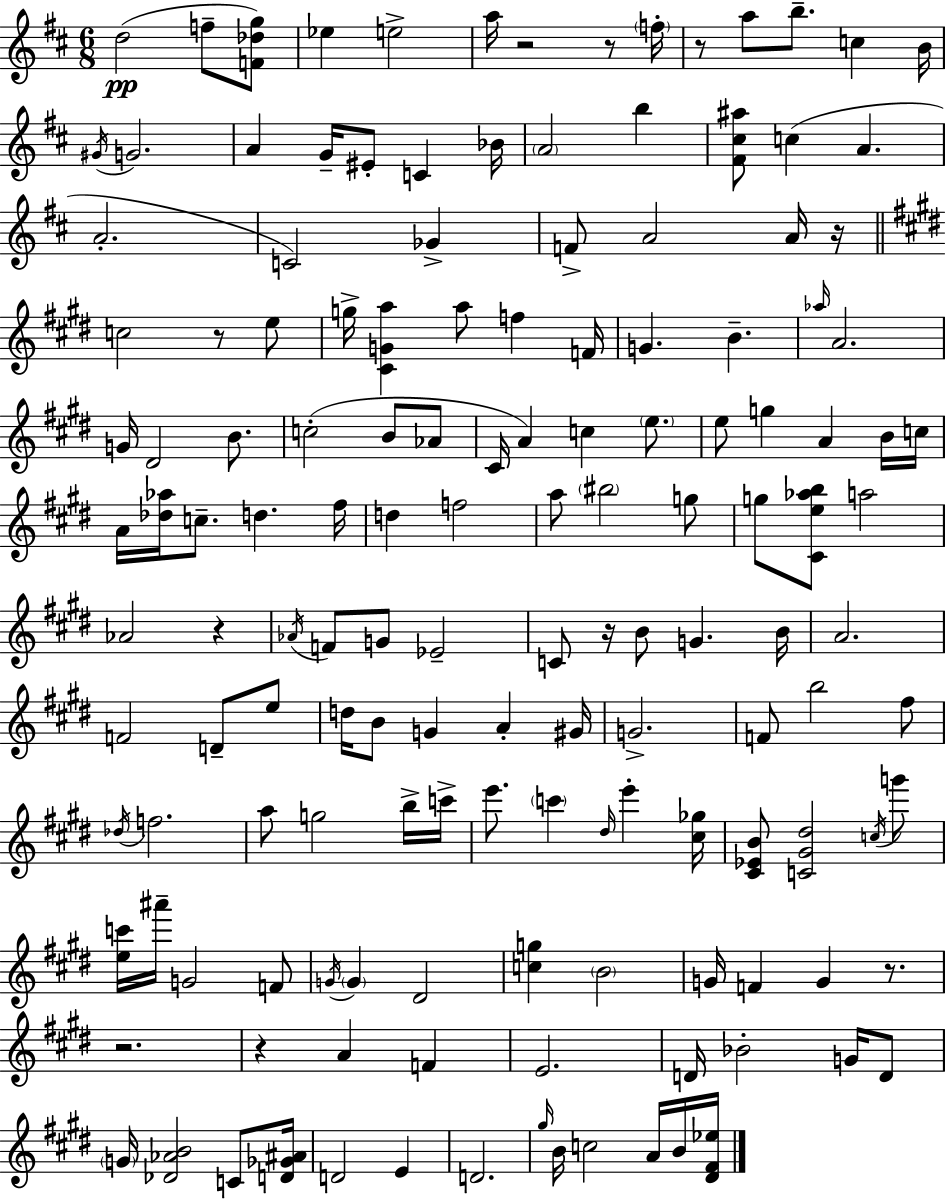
X:1
T:
M:6/8
L:1/8
K:D
(!pp!d4 !tenuto!=f [=F_dg]) | _e2 !accent!=e4 | a/2 z4 z .=f/2 | z a !tenuto!b3/2 =c2 B/2 |
{/^G/2} =G6 | A2 !tenuto!G/2 .^E =C2 _B/2 | A4 b2 | [Fc^a] (=c2 =A3 |
.A6 | =C4) !accent!_G2 | !accent!=F A4 A/2 z/2 ||
K:E
=c4 z e | !accent!=g/2 [C=Ga]2 a =f2 =F/2 | =G3 !tenuto!B3 | {_a/2} =A6 |
=G/2 D4 B3/2 | (.=c4 B _A | C/2 A2) =c2 e3/2 | e =g2 A2 B/2 =c/2 |
A/2 [_d_a]/2 !tenuto!=c3/2 =d3 f/2 | =d2 =f4 | a ^b4 =g | =g [Ce_ab] =a4 |
_A4 z2 | {/_A/2} =F =G !tenuto!_E4 | =C z/2 B =G3 B/2 | A6 |
=F4 !tenuto!=D e | =d/2 B =G2 .A2 ^G/2 | !accent!=G6 | =F b4 ^f |
{/_d/2} =f6 | a =g4 !accent!b/2 !accent!=c'/2 | e'3/2 =c'2 {d/2} .e'2 [^c_g]/2 | [C_EB] [=CGd]4 {/=c/2} =g' |
[e=c']/2 !tenuto!^a'/2 =G4 =F | {/=G/2} =G2 D4 | [=c=g]2 B4 | =G/2 =F2 =G2 z3/2 |
z6 | z2 A2 =F2 | E6 | =D/2 ._B4 =G/2 =D |
=G/2 [_D_AB]4 =C [=D_G^A]/2 | =D4 E2 | =D6 | {g/2} B/2 =c4 A/2 B/2 [DF_e]/2 |]